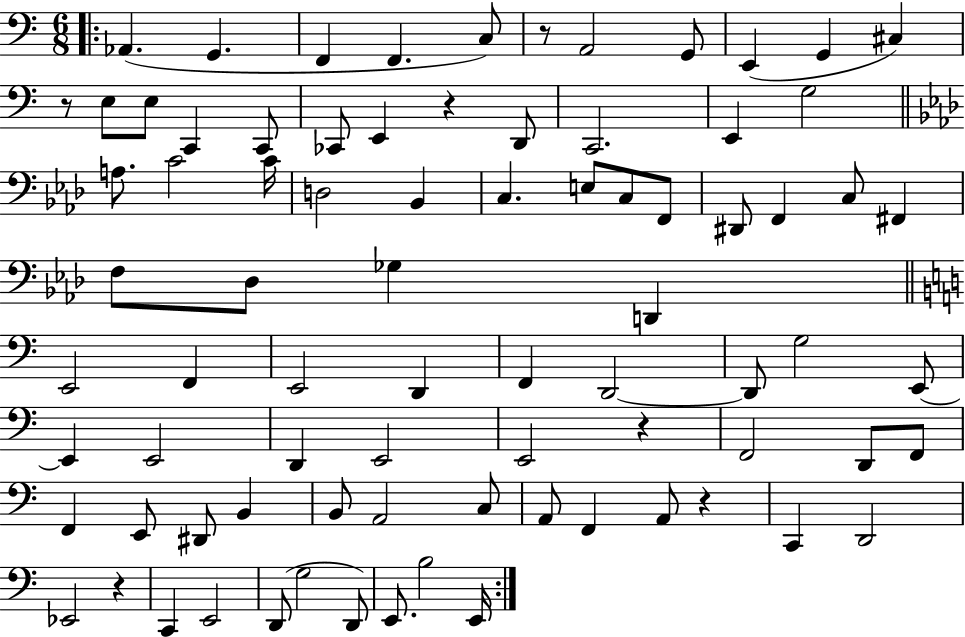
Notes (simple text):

Ab2/q. G2/q. F2/q F2/q. C3/e R/e A2/h G2/e E2/q G2/q C#3/q R/e E3/e E3/e C2/q C2/e Cb2/e E2/q R/q D2/e C2/h. E2/q G3/h A3/e. C4/h C4/s D3/h Bb2/q C3/q. E3/e C3/e F2/e D#2/e F2/q C3/e F#2/q F3/e Db3/e Gb3/q D2/q E2/h F2/q E2/h D2/q F2/q D2/h D2/e G3/h E2/e E2/q E2/h D2/q E2/h E2/h R/q F2/h D2/e F2/e F2/q E2/e D#2/e B2/q B2/e A2/h C3/e A2/e F2/q A2/e R/q C2/q D2/h Eb2/h R/q C2/q E2/h D2/e G3/h D2/e E2/e. B3/h E2/s